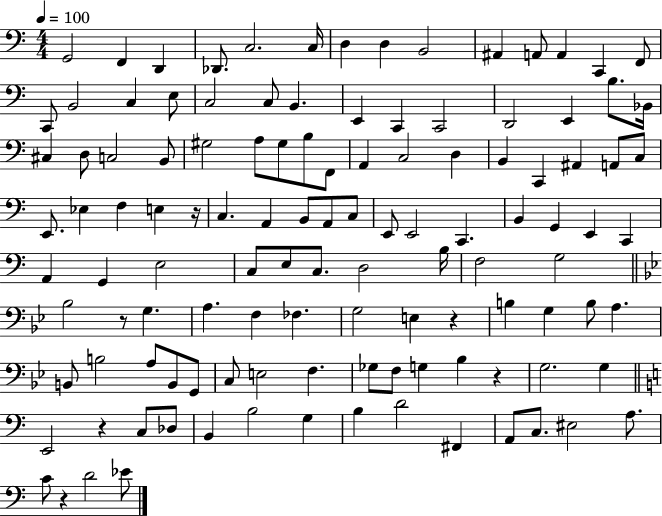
{
  \clef bass
  \numericTimeSignature
  \time 4/4
  \key c \major
  \tempo 4 = 100
  g,2 f,4 d,4 | des,8. c2. c16 | d4 d4 b,2 | ais,4 a,8 a,4 c,4 f,8 | \break c,8 b,2 c4 e8 | c2 c8 b,4. | e,4 c,4 c,2 | d,2 e,4 b8. bes,16 | \break cis4 d8 c2 b,8 | gis2 a8 gis8 b8 f,8 | a,4 c2 d4 | b,4 c,4 ais,4 a,8 c8 | \break e,8. ees4 f4 e4 r16 | c4. a,4 b,8 a,8 c8 | e,8 e,2 c,4. | b,4 g,4 e,4 c,4 | \break a,4 g,4 e2 | c8 e8 c8. d2 b16 | f2 g2 | \bar "||" \break \key bes \major bes2 r8 g4. | a4. f4 fes4. | g2 e4 r4 | b4 g4 b8 a4. | \break b,8 b2 a8 b,8 g,8 | c8 e2 f4. | ges8 f8 g4 bes4 r4 | g2. g4 | \break \bar "||" \break \key c \major e,2 r4 c8 des8 | b,4 b2 g4 | b4 d'2 fis,4 | a,8 c8. eis2 a8. | \break c'8 r4 d'2 ees'8 | \bar "|."
}